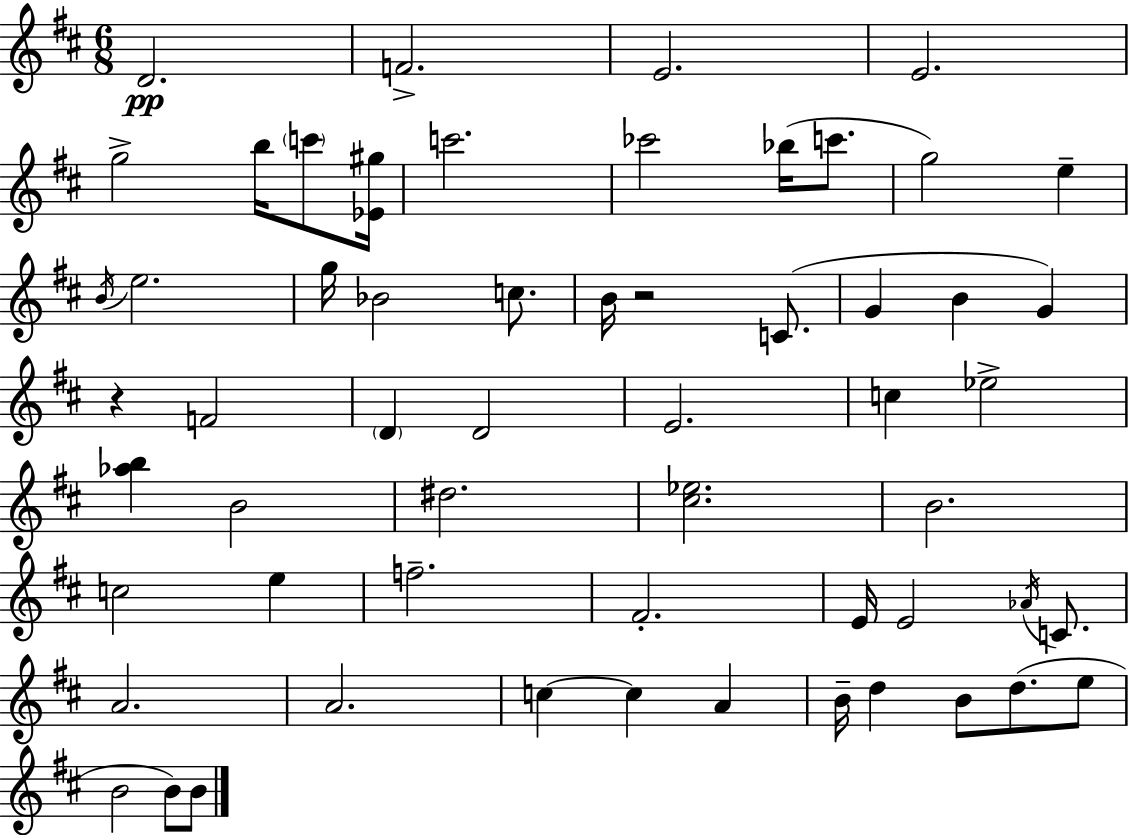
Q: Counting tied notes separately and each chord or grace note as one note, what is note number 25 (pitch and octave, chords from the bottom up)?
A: F4